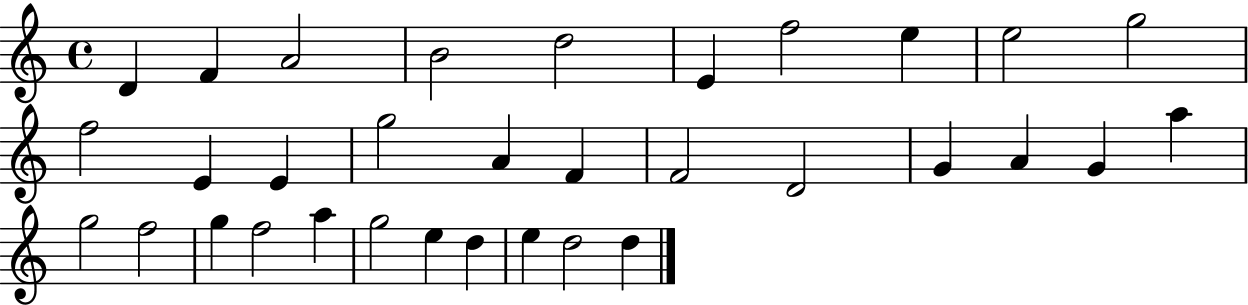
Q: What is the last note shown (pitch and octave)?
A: D5